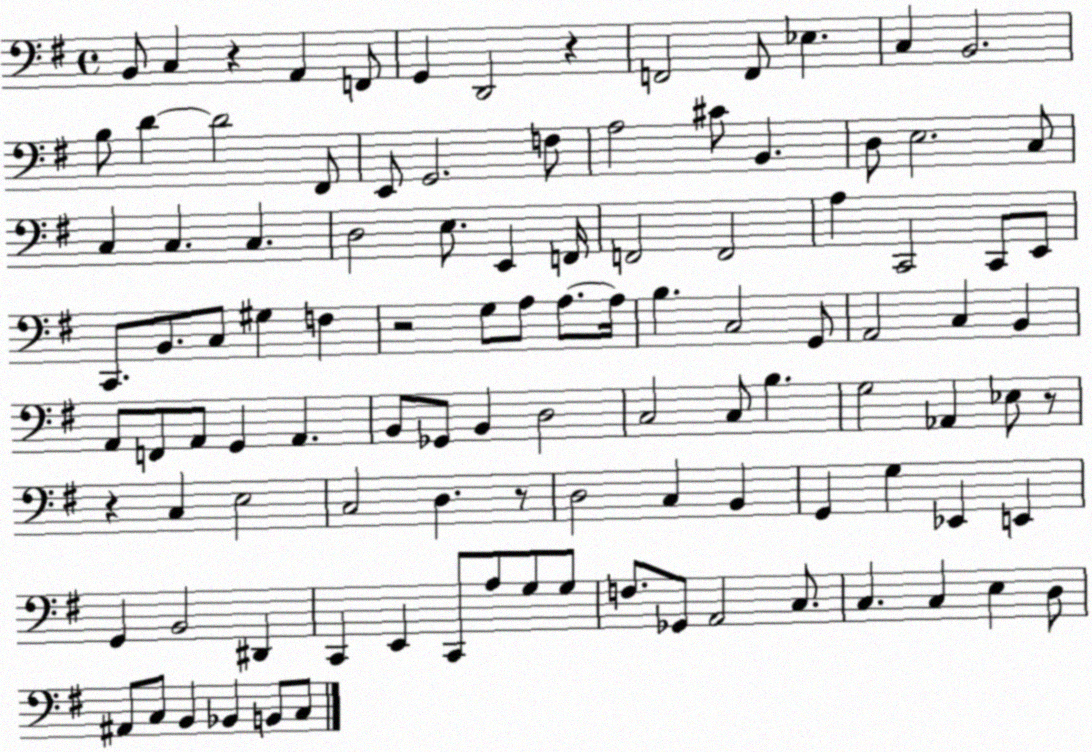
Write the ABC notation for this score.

X:1
T:
M:C
L:1/8
K:G clef=bass
B,, C,2 z2 A,,2 =F,, | G,,2 D,,4 z2 | =F,,4 =F,, _E,3 | C,2 B,,6 |
B, D2- D4 F,, | E,, G,,6 =F, | A,4 ^C B,,3 | D, E,6 C, |
C,2 C,3 C,3 | D,4 E,3/2 E,,2 =F,,/2 | =F,,4 =F,,4 | A,2 C,,4 C,, E,, |
C,,3/2 B,,3/2 C, ^G,2 =F,2 | z4 G, A, A,3/2- A,/2 | B,3 C,4 G,, | A,,4 C,2 B,,2 |
A,, =F,, A,, G,,2 A,,3 | B,, _G,, B,,2 D,4 | C,4 C, B,3 | G,4 _A,,2 _E, z |
z2 C,2 E,4 | C,4 D,3 z | D,4 C,2 B,,2 | G,,2 G,2 _E,,2 =E,,2 |
G,,2 B,,4 ^D,,2 | C,,2 E,,2 C,, A, G, G, | =F,3/2 _G,, A,,4 C,3/2 | C,3 C,2 E,2 D, |
^A,, C, B,,2 _B,,2 =B,, C, |]